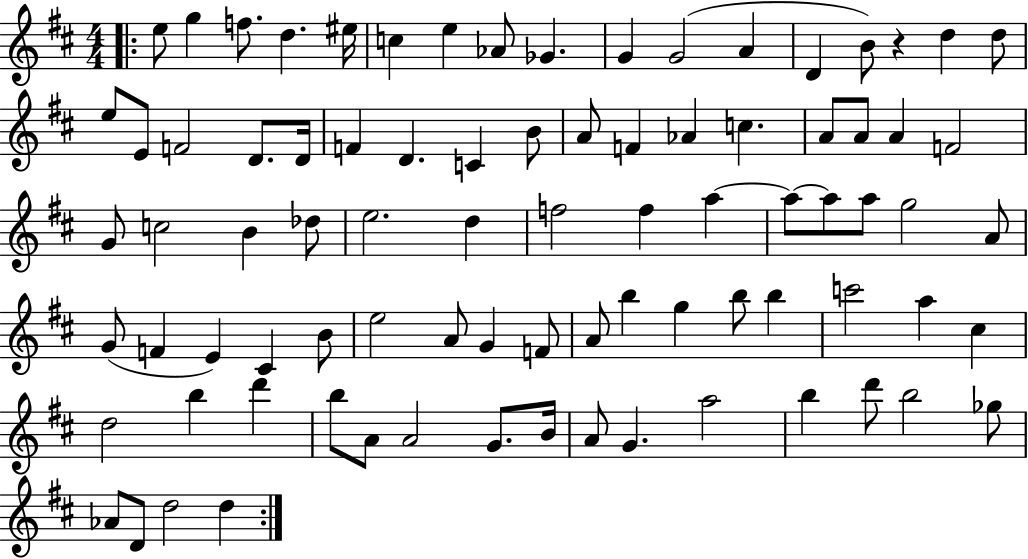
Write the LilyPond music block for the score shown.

{
  \clef treble
  \numericTimeSignature
  \time 4/4
  \key d \major
  \repeat volta 2 { \bar ".|:" e''8 g''4 f''8. d''4. eis''16 | c''4 e''4 aes'8 ges'4. | g'4 g'2( a'4 | d'4 b'8) r4 d''4 d''8 | \break e''8 e'8 f'2 d'8. d'16 | f'4 d'4. c'4 b'8 | a'8 f'4 aes'4 c''4. | a'8 a'8 a'4 f'2 | \break g'8 c''2 b'4 des''8 | e''2. d''4 | f''2 f''4 a''4~ | a''8~ a''8 a''8 g''2 a'8 | \break g'8( f'4 e'4) cis'4 b'8 | e''2 a'8 g'4 f'8 | a'8 b''4 g''4 b''8 b''4 | c'''2 a''4 cis''4 | \break d''2 b''4 d'''4 | b''8 a'8 a'2 g'8. b'16 | a'8 g'4. a''2 | b''4 d'''8 b''2 ges''8 | \break aes'8 d'8 d''2 d''4 | }
}